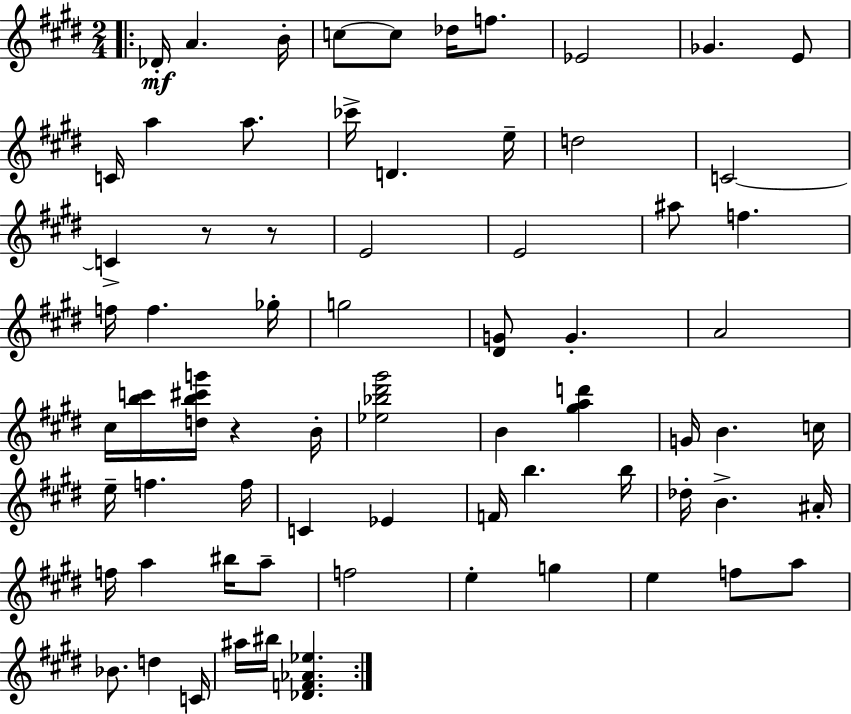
{
  \clef treble
  \numericTimeSignature
  \time 2/4
  \key e \major
  \repeat volta 2 { \bar ".|:" des'16-.\mf a'4. b'16-. | c''8~ c''8 des''16 f''8. | ees'2 | ges'4. e'8 | \break c'16 a''4 a''8. | ces'''16-> d'4. e''16-- | d''2 | c'2~ | \break c'4-> r8 r8 | e'2 | e'2 | ais''8 f''4. | \break f''16 f''4. ges''16-. | g''2 | <dis' g'>8 g'4.-. | a'2 | \break cis''16 <b'' c'''>16 <d'' b'' cis''' g'''>16 r4 b'16-. | <ees'' bes'' dis''' gis'''>2 | b'4 <gis'' a'' d'''>4 | g'16 b'4. c''16 | \break e''16-- f''4. f''16 | c'4 ees'4 | f'16 b''4. b''16 | des''16-. b'4.-> ais'16-. | \break f''16 a''4 bis''16 a''8-- | f''2 | e''4-. g''4 | e''4 f''8 a''8 | \break bes'8. d''4 c'16 | ais''16 bis''16 <des' f' aes' ees''>4. | }
}